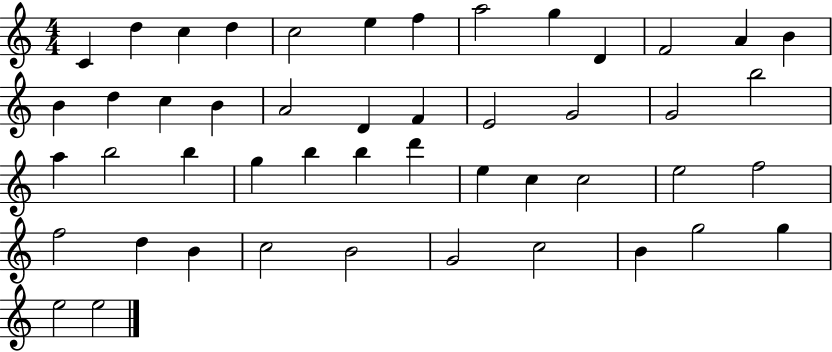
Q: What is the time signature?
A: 4/4